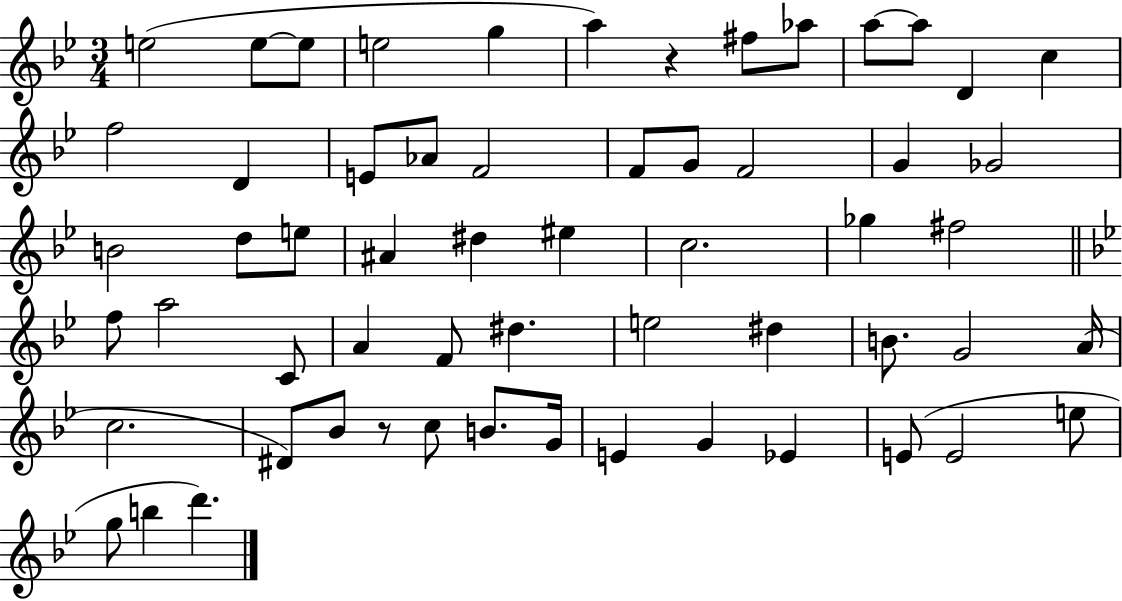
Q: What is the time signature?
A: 3/4